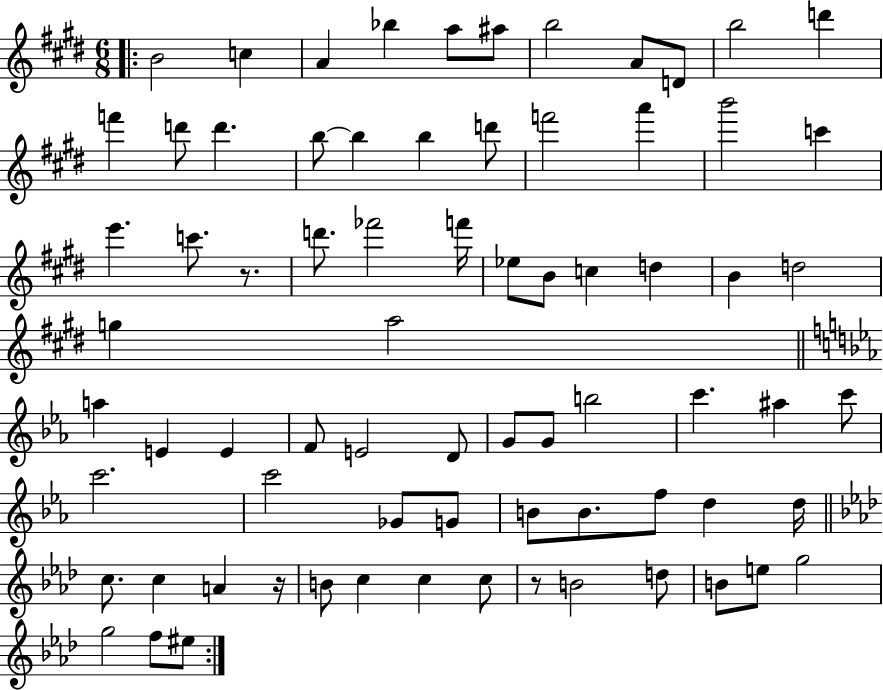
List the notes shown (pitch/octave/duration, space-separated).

B4/h C5/q A4/q Bb5/q A5/e A#5/e B5/h A4/e D4/e B5/h D6/q F6/q D6/e D6/q. B5/e B5/q B5/q D6/e F6/h A6/q B6/h C6/q E6/q. C6/e. R/e. D6/e. Fb6/h F6/s Eb5/e B4/e C5/q D5/q B4/q D5/h G5/q A5/h A5/q E4/q E4/q F4/e E4/h D4/e G4/e G4/e B5/h C6/q. A#5/q C6/e C6/h. C6/h Gb4/e G4/e B4/e B4/e. F5/e D5/q D5/s C5/e. C5/q A4/q R/s B4/e C5/q C5/q C5/e R/e B4/h D5/e B4/e E5/e G5/h G5/h F5/e E#5/e